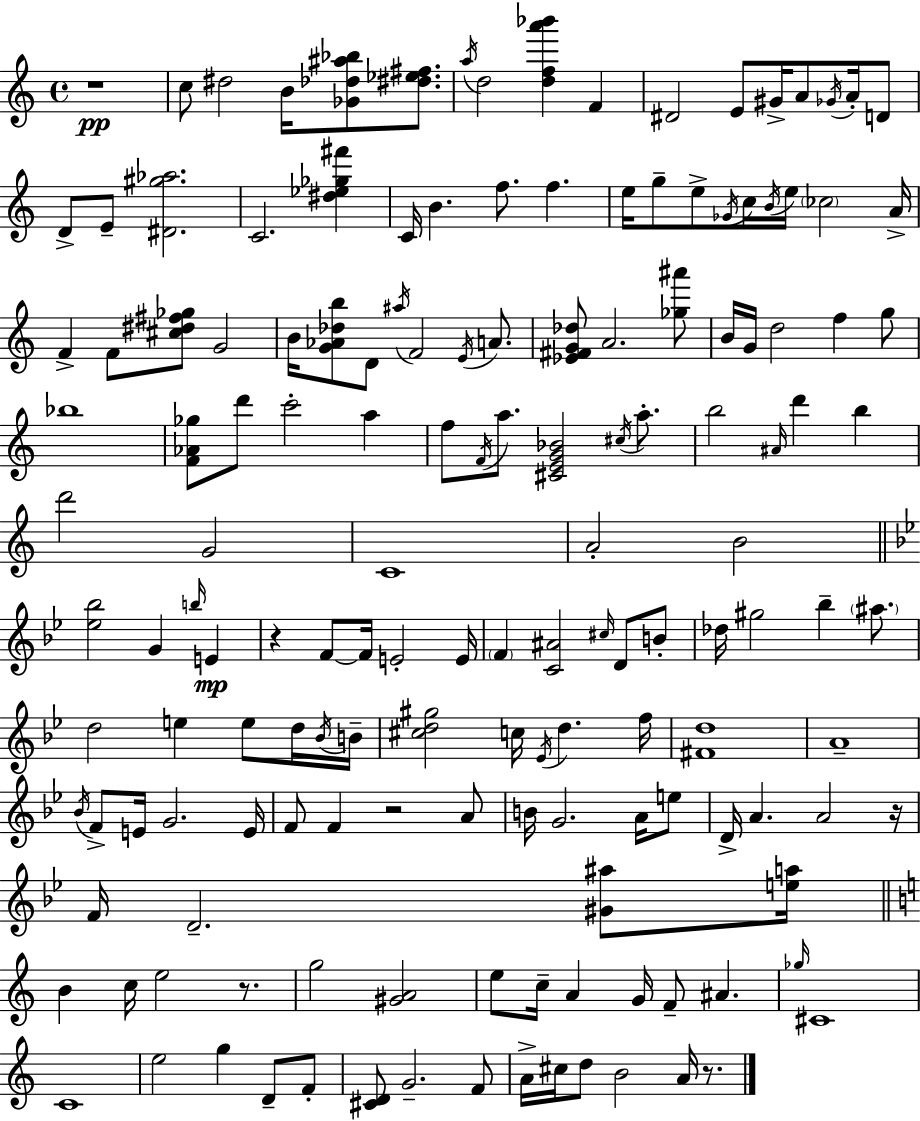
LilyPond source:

{
  \clef treble
  \time 4/4
  \defaultTimeSignature
  \key c \major
  r1\pp | c''8 dis''2 b'16 <ges' des'' ais'' bes''>8 <dis'' ees'' fis''>8. | \acciaccatura { a''16 } d''2 <d'' f'' a''' bes'''>4 f'4 | dis'2 e'8 gis'16-> a'8 \acciaccatura { ges'16 } a'16-. d'8 | \break d'8-> e'8-- <dis' gis'' aes''>2. | c'2. <dis'' ees'' ges'' fis'''>4 | c'16 b'4. f''8. f''4. | e''16 g''8-- e''8-> \acciaccatura { ges'16 } c''16 \acciaccatura { b'16 } e''16 \parenthesize ces''2 a'16-> | \break f'4-> f'8 <cis'' dis'' fis'' ges''>8 g'2 | b'16 <g' aes' des'' b''>8 d'8 \acciaccatura { ais''16 } f'2 \acciaccatura { e'16 } a'8. | <ees' fis' g' des''>8 a'2. <ges'' ais'''>8 | b'16 g'16 d''2 f''4 g''8 | \break bes''1 | <f' aes' ges''>8 d'''8 c'''2-. a''4 | f''8 \acciaccatura { f'16 } a''8. <cis' e' g' bes'>2 \acciaccatura { cis''16 } a''8.-. | b''2 \grace { ais'16 } d'''4 b''4 | \break d'''2 g'2 | c'1 | a'2-. b'2 | \bar "||" \break \key g \minor <ees'' bes''>2 g'4 \grace { b''16 } e'4\mp | r4 f'8~ f'16 e'2-. e'16 | \parenthesize f'4 <c' ais'>2 \grace { cis''16 } d'8 b'8-. | des''16 gis''2 bes''4-- \parenthesize ais''8. | \break d''2 e''4 e''8 d''16 \acciaccatura { bes'16 } b'16-- | <cis'' d'' gis''>2 c''16 \acciaccatura { ees'16 } d''4. f''16 | <fis' d''>1 | a'1-- | \break \acciaccatura { bes'16 } f'8-> e'16 g'2. e'16 | f'8 f'4 r2 a'8 | b'16 g'2. a'16 e''8 | d'16-> a'4. a'2 r16 | \break f'16 d'2.-- <gis' ais''>8 <e'' a''>16 | \bar "||" \break \key a \minor b'4 c''16 e''2 r8. | g''2 <gis' a'>2 | e''8 c''16-- a'4 g'16 f'8-- ais'4. | \grace { ges''16 } cis'1 | \break c'1 | e''2 g''4 d'8-- f'8-. | <cis' d'>8 g'2.-- f'8 | a'16-> cis''16 d''8 b'2 a'16 r8. | \break \bar "|."
}